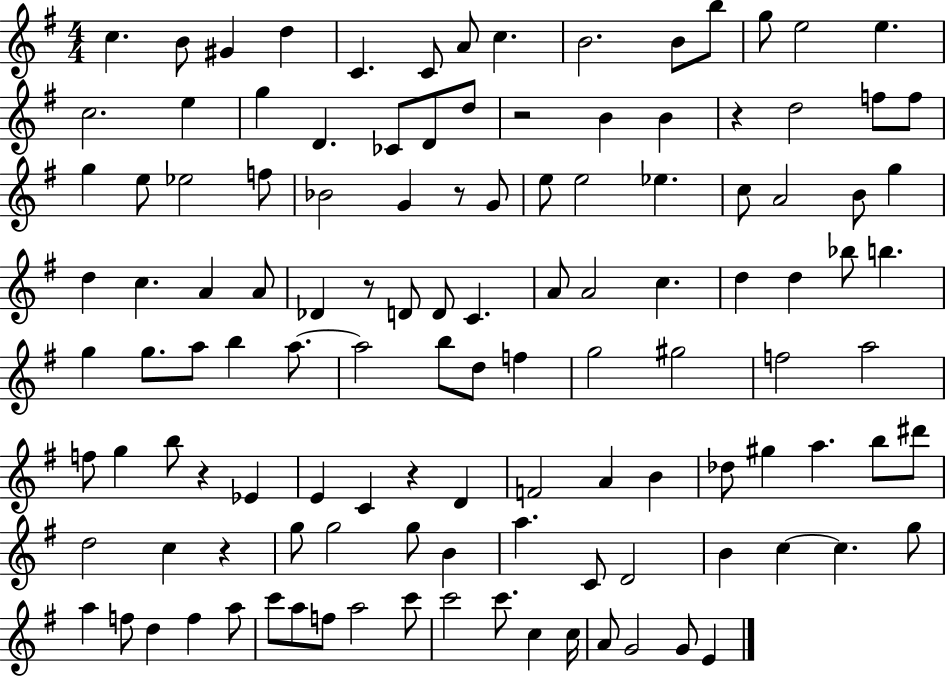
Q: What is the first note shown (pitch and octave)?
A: C5